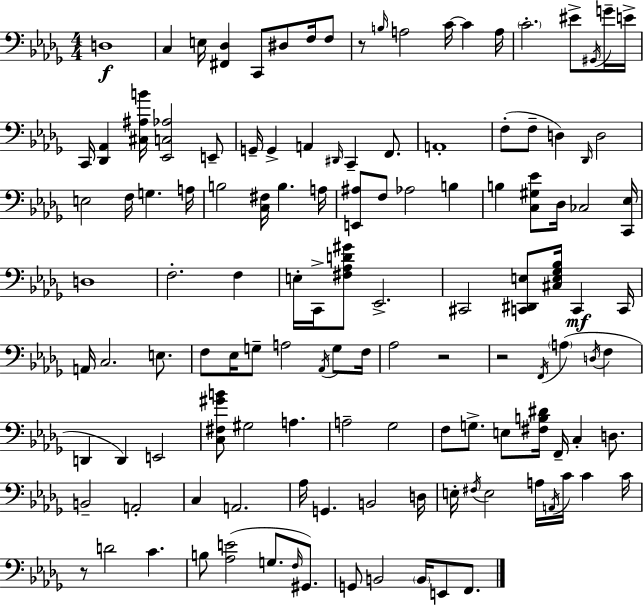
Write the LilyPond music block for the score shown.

{
  \clef bass
  \numericTimeSignature
  \time 4/4
  \key bes \minor
  d1\f | c4 e16 <fis, des>4 c,8 dis8 f16 f8 | r8 \grace { b16 } a2 c'16~ c'4 a16 | \parenthesize c'2.-. eis'8-> \acciaccatura { gis,16 } g'16-- e'16-> | \break c,16 <des, aes,>4 <cis ais b'>16 <ees, c aes>2 e,8-- | g,16-- g,4-> a,4 \grace { dis,16 } c,4-- f,8. | a,1-. | f8-.( f8-- d4) \grace { des,16 } d2 | \break e2 f16 g4. a16 | b2 <c fis>16 b4. a16 | <e, ais>8 f8 aes2 b4 | b4 <c gis ees'>8 des16 ces2 <c, ees>16 | \break d1 | f2.-. f4 | e16-. c,16-> <fis aes d' gis'>8 ees,2.-> | cis,2 <c, dis, e>8 <cis e ges bes>16 c,4\mf c,16 | \break a,16 c2. e8. | f8 ees16 g8-- a2 \acciaccatura { aes,16 } g8 f16 | aes2 r2 | r2 \acciaccatura { f,16 }( \parenthesize a4 \acciaccatura { d16 } f4 | \break d,4 d,4) e,2 | <c fis gis' b'>8 gis2 a4. | a2-- ges2 | f8 g8.-> e8 <fis b dis'>16 f,16-- c4-. d8. | \break b,2-- a,2-. | c4 a,2. | aes16 g,4. b,2 d16 | e16-. \acciaccatura { fis16 } e2 a16 \acciaccatura { a,16 } c'16 c'4 c'16 | \break r8 d'2 c'4. | b8 <aes e'>2( g8. \grace { f16 } gis,8.) | g,8 b,2 \parenthesize b,16 e,8 f,8. | \bar "|."
}